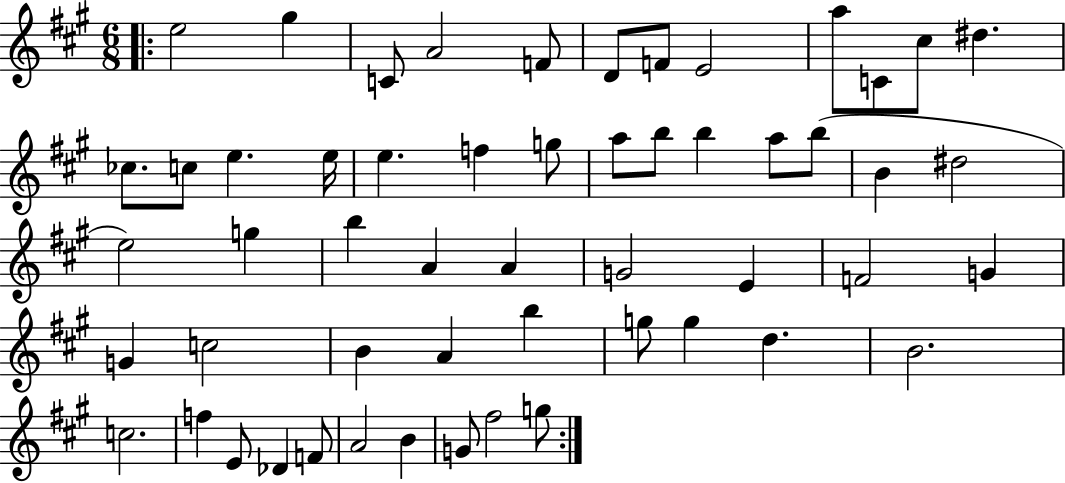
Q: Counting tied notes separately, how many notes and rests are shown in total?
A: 54